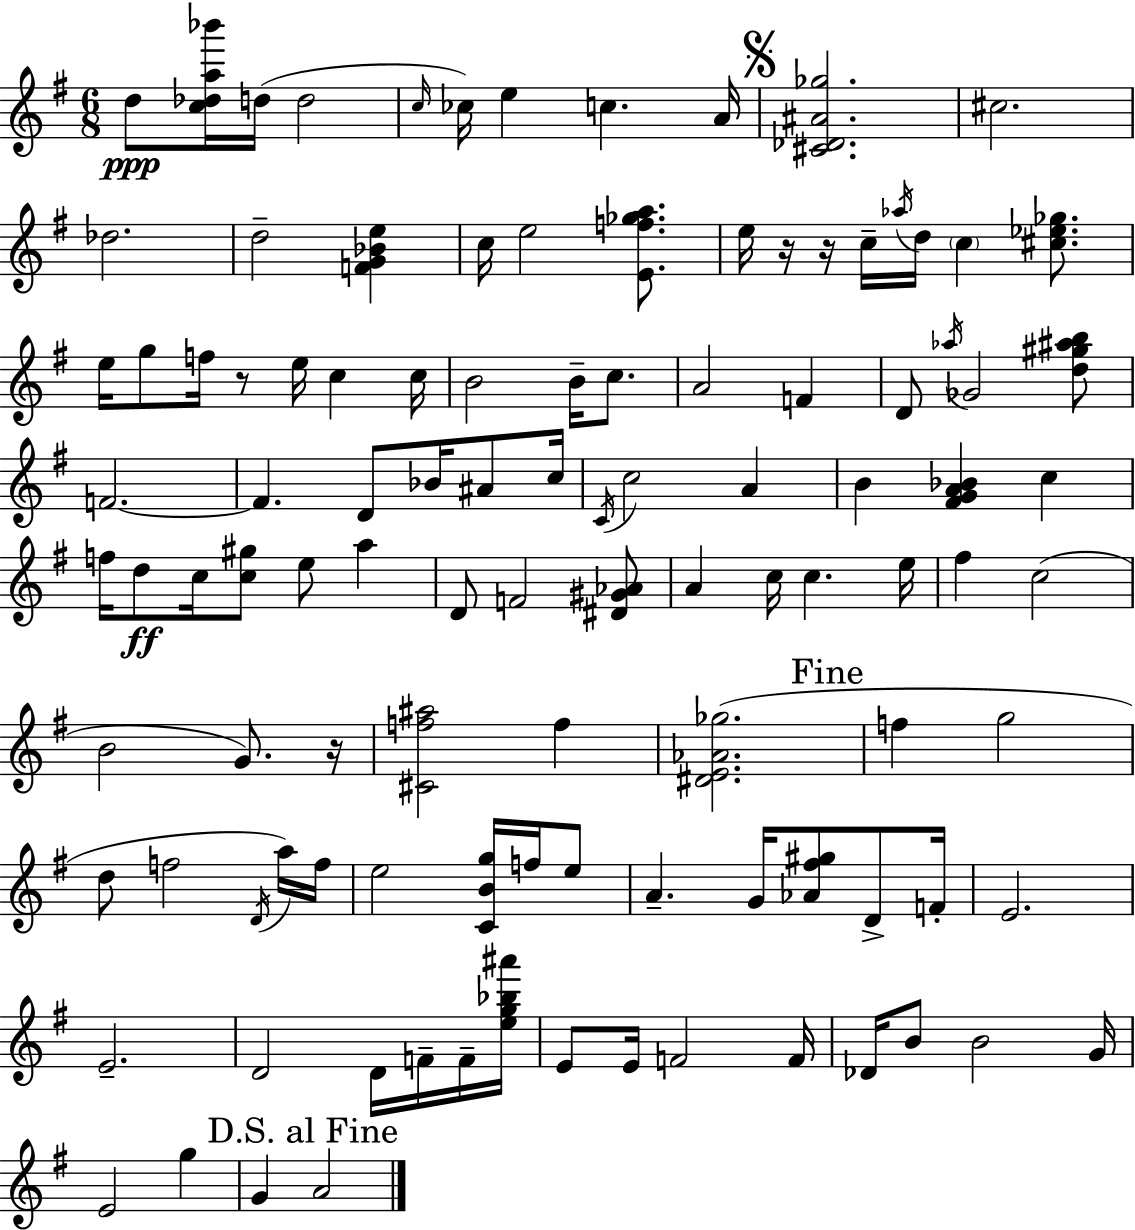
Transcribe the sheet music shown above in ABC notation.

X:1
T:
M:6/8
L:1/8
K:Em
!ppp!d [c_da_b']/2 (=d/2 =d4 | {c/2} _c/2) e2 =c3 A/2 !segno!| [^C_D^A_g]6 | ^c6 |
_d6 | !tenuto!d4 [=FG_Be]2 | c/2 e4 [E=f_ga]3/2 | e/2 z/2 z/2 !tenuto!c/2 {/_a/2} d/2 c2 [^c_e_g]3/2 |
e/2 g =f/2 z e/2 c2 c/2 | B4 !tenuto!B/2 c3/2 | A4 =F2 | D {/_a/2} _G4 [d^g^ab] |
=F6- | =F3 D _B/2 ^A c/2 | {/C/2} c4 A2 | B2 [FGA_B]2 c2 |
=f/2 !ff!d c/2 [c^g] e a2 | D =F4 [^D^G_A] | A2 c/2 c3 e/2 | f2 (c4 |
B4 G3/2) z/2 | [^C=f^a]4 =f2 | ([^DE_A_g]6 "^Fine"| =f2 g4 |
d =f4 {/D/2} a/2) =f/2 | e4 [CBg]/2 =f/2 e | !tenuto!A3 G/2 [_Af^g] !accent!D .=F/2 | E6 |
!tenuto!E6 | D4 D/2 !tenuto!=F/2 !tenuto!=F/2 [eg_b^a']/2 | E E/2 =F4 =F/2 | _D/2 B B4 G/2 |
E4 g2 | G2 A4 "^D.S. al Fine"|]